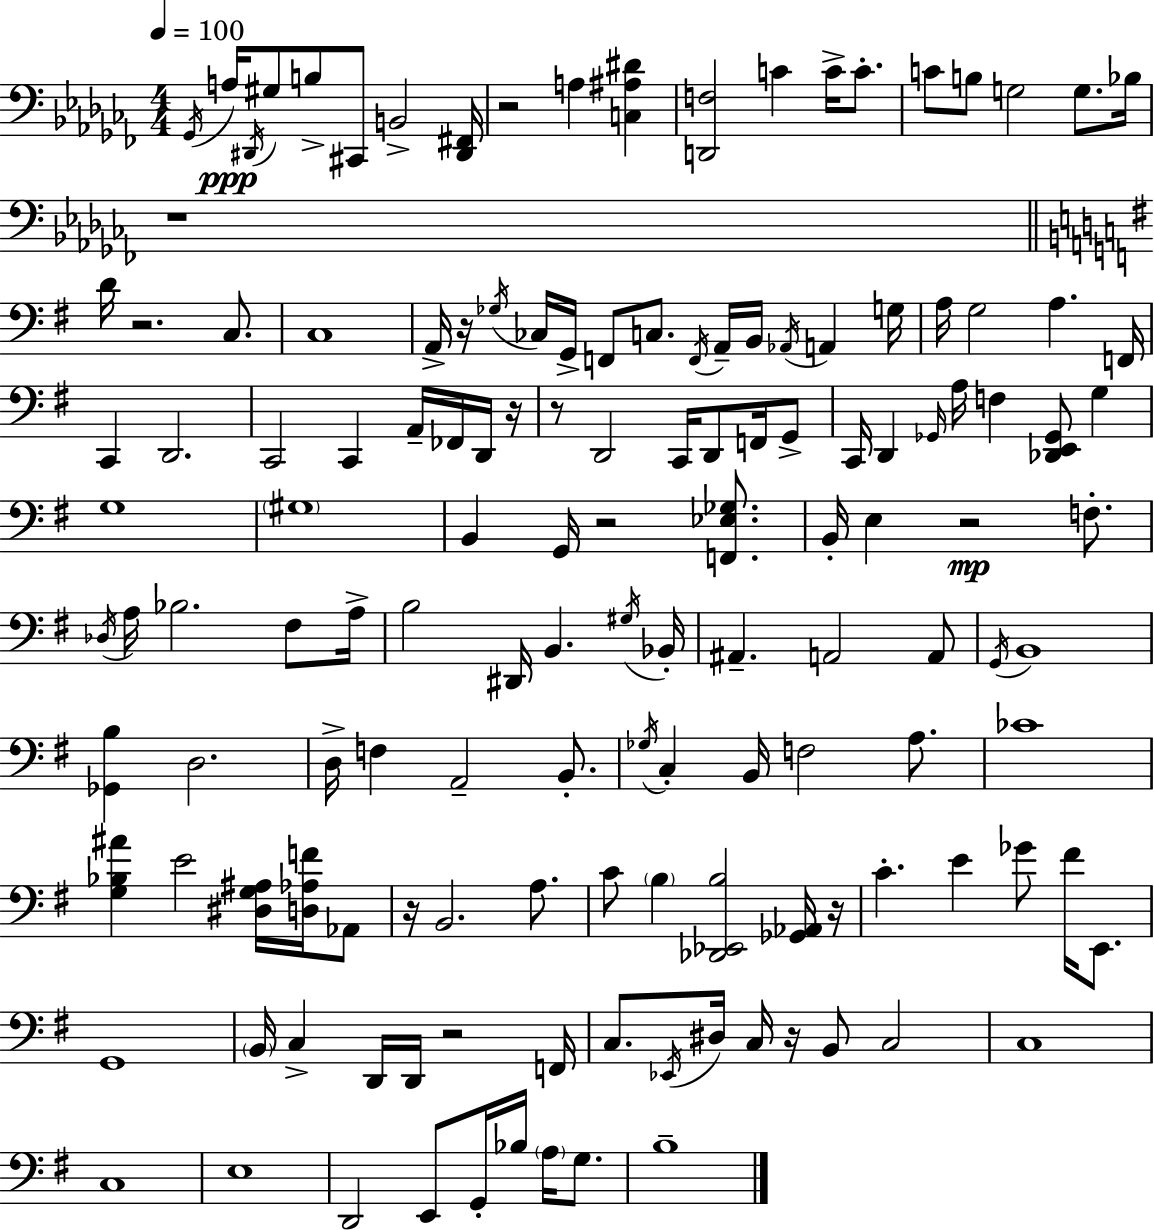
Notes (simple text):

{Gb2/s} A3/s {D#2/s} G#3/e B3/e C#2/e B2/h [D#2,F#2]/s R/h A3/q [C3,A#3,D#4]/q [D2,F3]/h C4/q C4/s C4/e. C4/e B3/e G3/h G3/e. Bb3/s R/w D4/s R/h. C3/e. C3/w A2/s R/s {Gb3/s} Cb3/s G2/s F2/e C3/e. {F2/s} A2/s B2/s {Ab2/s} A2/q G3/s A3/s G3/h A3/q. F2/s C2/q D2/h. C2/h C2/q A2/s Fb2/s D2/s R/s R/e D2/h C2/s D2/e F2/s G2/e C2/s D2/q {Gb2/s} A3/s F3/q [Db2,E2,Gb2]/e G3/q G3/w G#3/w B2/q G2/s R/h [F2,Eb3,Gb3]/e. B2/s E3/q R/h F3/e. {Db3/s} A3/s Bb3/h. F#3/e A3/s B3/h D#2/s B2/q. {G#3/s} Bb2/s A#2/q. A2/h A2/e {G2/s} B2/w [Gb2,B3]/q D3/h. D3/s F3/q A2/h B2/e. {Gb3/s} C3/q B2/s F3/h A3/e. Cb4/w [G3,Bb3,A#4]/q E4/h [D#3,G3,A#3]/s [D3,Ab3,F4]/s Ab2/e R/s B2/h. A3/e. C4/e B3/q [Db2,Eb2,B3]/h [Gb2,Ab2]/s R/s C4/q. E4/q Gb4/e F#4/s E2/e. G2/w B2/s C3/q D2/s D2/s R/h F2/s C3/e. {Eb2/s} D#3/s C3/s R/s B2/e C3/h C3/w C3/w E3/w D2/h E2/e G2/s Bb3/s A3/s G3/e. B3/w